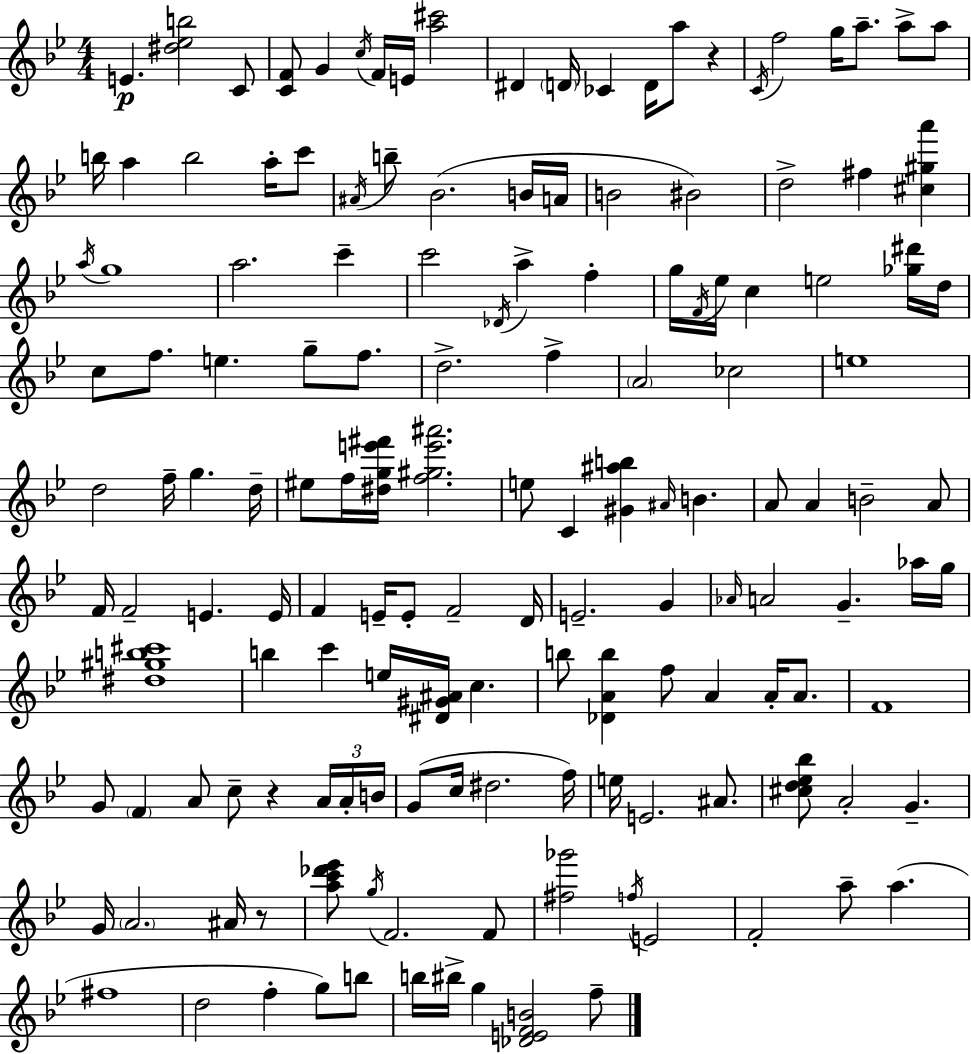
E4/q. [D#5,Eb5,B5]/h C4/e [C4,F4]/e G4/q {C5/s} F4/s E4/s [A5,C#6]/h D#4/q D4/s Cb4/q D4/s A5/e R/q {C4/s} F5/h G5/s A5/e. A5/e A5/e B5/s A5/q B5/h A5/s C6/e {A#4/s} B5/e Bb4/h. B4/s A4/s B4/h B#4/h D5/h F#5/q [C#5,G#5,A6]/q {A5/s} G5/w A5/h. C6/q C6/h {Db4/s} A5/q F5/q G5/s {F4/s} Eb5/s C5/q E5/h [Gb5,D#6]/s D5/s C5/e F5/e. E5/q. G5/e F5/e. D5/h. F5/q A4/h Cb5/h E5/w D5/h F5/s G5/q. D5/s E#5/e F5/s [D#5,G5,E6,F#6]/s [F5,G#5,E6,A#6]/h. E5/e C4/q [G#4,A#5,B5]/q {A#4/s} B4/q. A4/e A4/q B4/h A4/e F4/s F4/h E4/q. E4/s F4/q E4/s E4/e F4/h D4/s E4/h. G4/q {Ab4/s} A4/h G4/q. Ab5/s G5/s [D#5,G#5,B5,C#6]/w B5/q C6/q E5/s [D#4,G#4,A#4]/s C5/q. B5/e [Db4,A4,B5]/q F5/e A4/q A4/s A4/e. F4/w G4/e F4/q A4/e C5/e R/q 3(A4/s A4/s B4/s) G4/e C5/s D#5/h. F5/s E5/s E4/h. A#4/e. [C#5,D5,Eb5,Bb5]/e A4/h G4/q. G4/s A4/h. A#4/s R/e [A5,C6,Db6,Eb6]/e {G5/s} F4/h. F4/e [F#5,Gb6]/h {F5/s} E4/h F4/h A5/e A5/q. F#5/w D5/h F5/q G5/e B5/e B5/s B#5/s G5/q [Db4,E4,F4,B4]/h F5/e